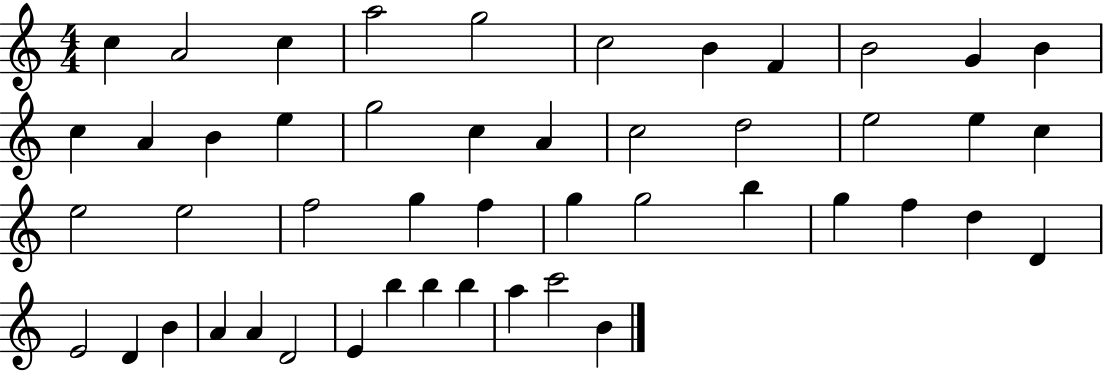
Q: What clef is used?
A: treble